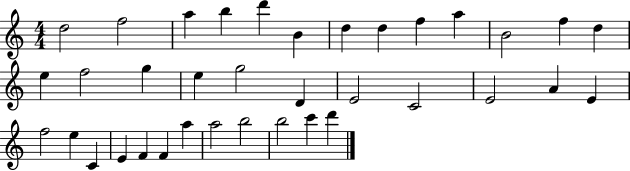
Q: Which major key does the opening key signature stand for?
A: C major